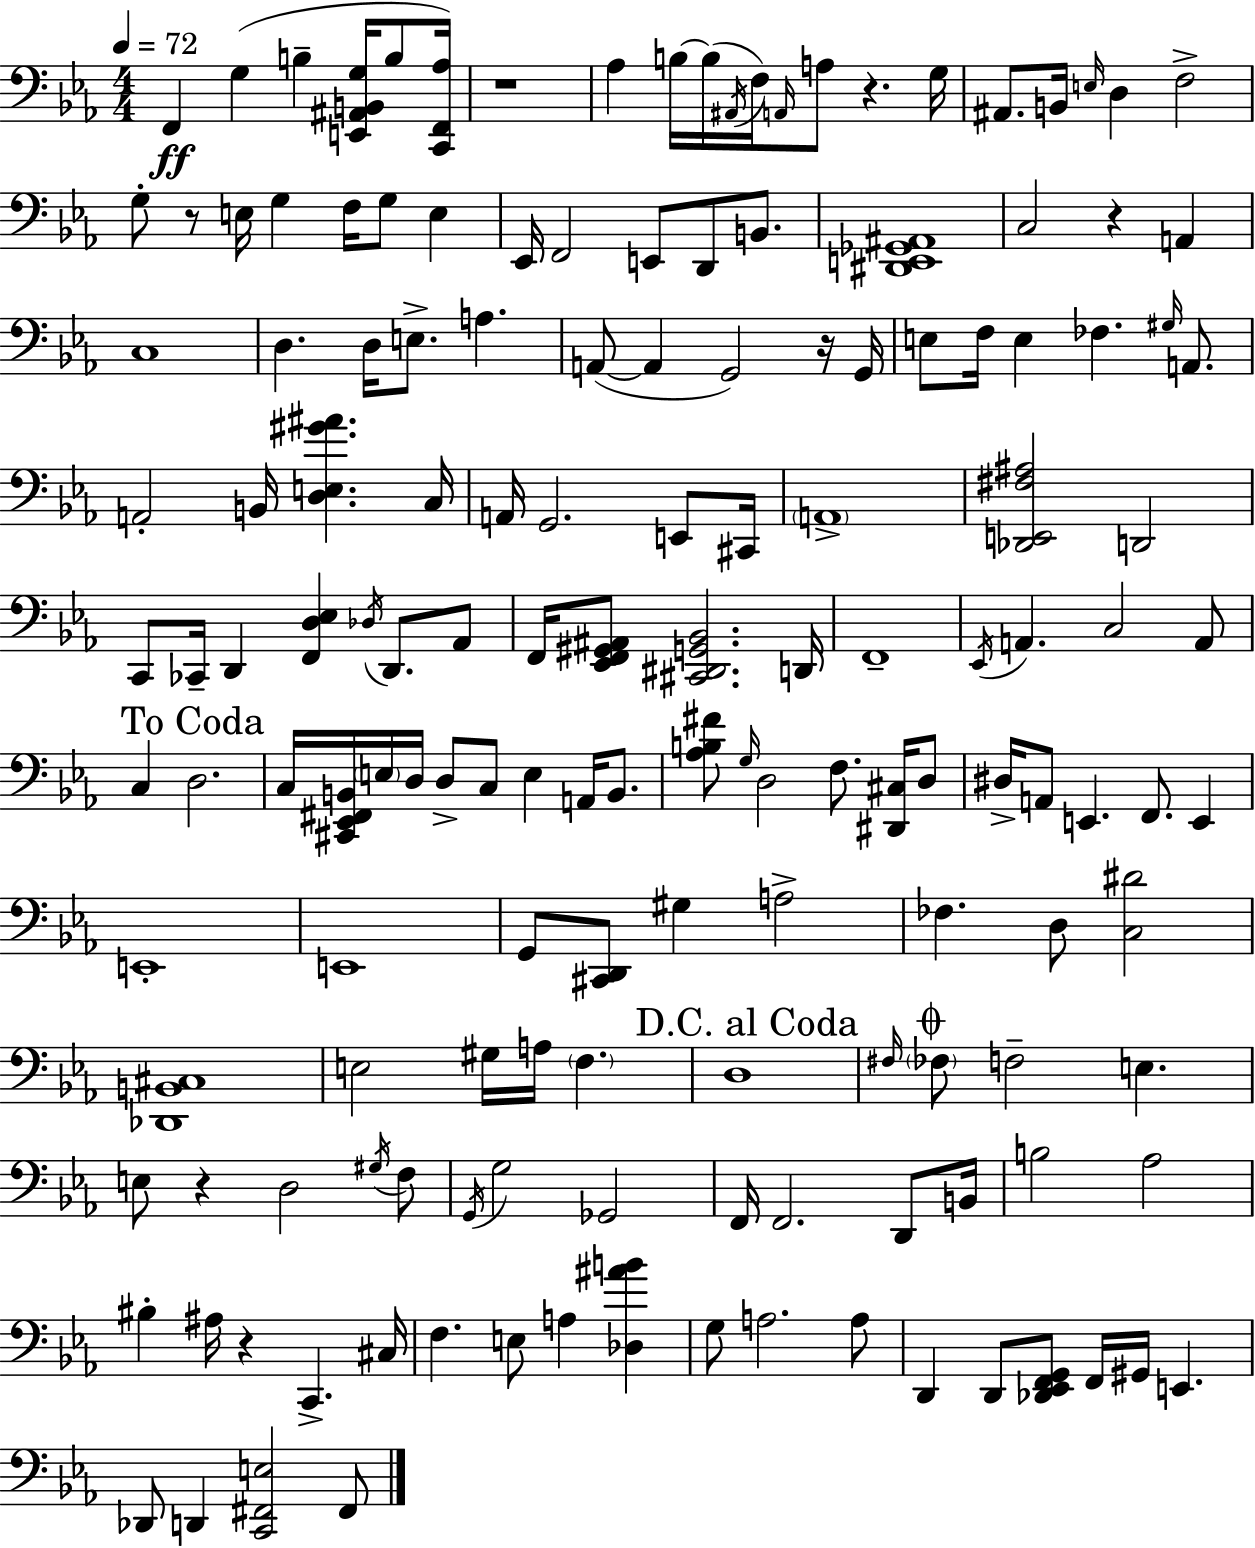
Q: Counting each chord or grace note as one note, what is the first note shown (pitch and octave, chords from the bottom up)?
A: F2